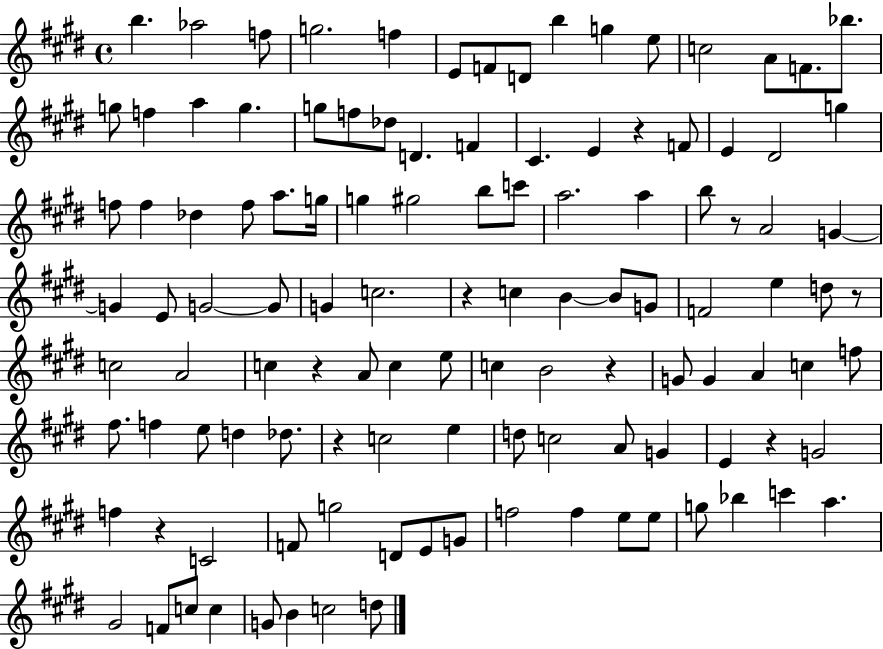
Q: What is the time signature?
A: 4/4